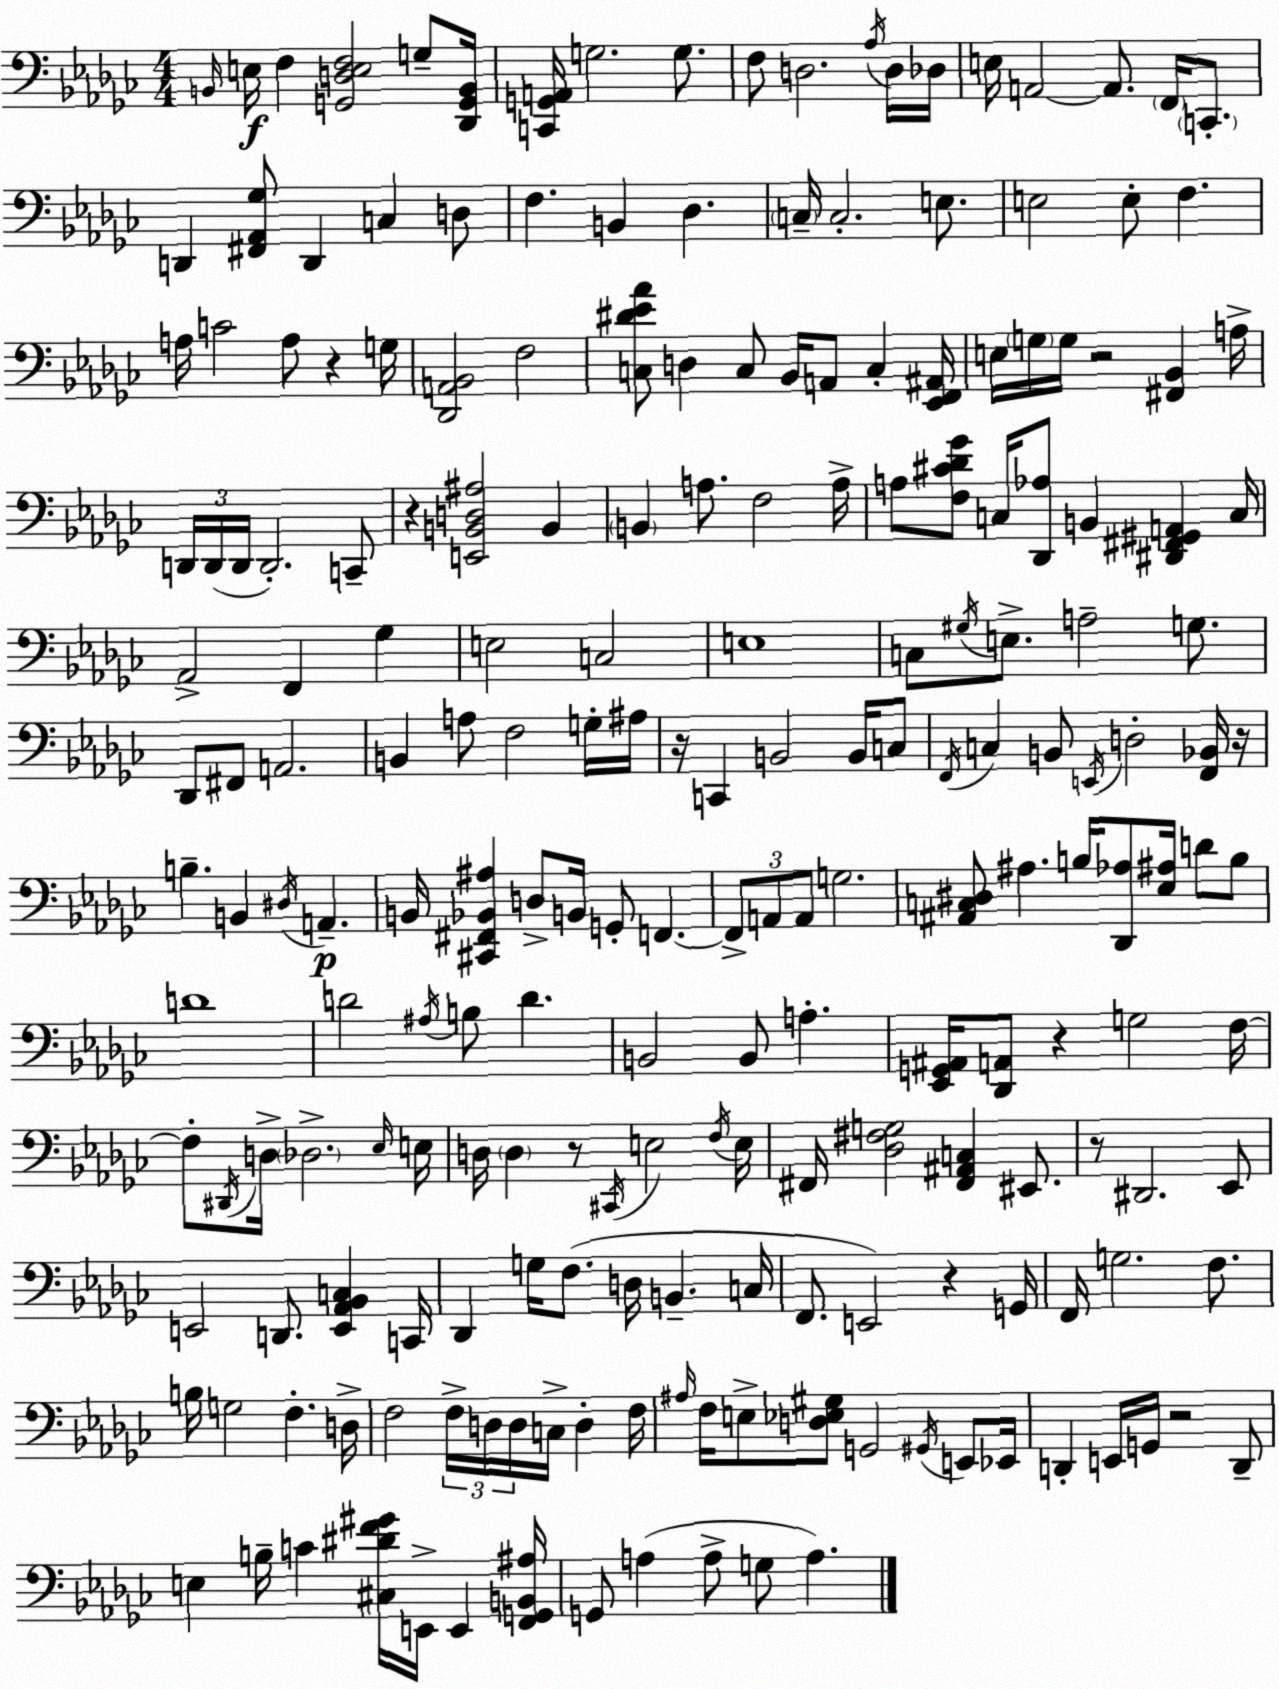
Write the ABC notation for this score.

X:1
T:
M:4/4
L:1/8
K:Ebm clef=bass
{=B,,/2} !f!=E,/2 F,2 [=G,,=D,=E,F,]4 !tenuto!=G, [_D,,=G,,=B,,]/2 | [=C,,=G,,=A,,]/2 =G,6 =G,3/2 | F, =D,6 {/A,/2} =D,/2 _D,/2 | =E,/2 =A,,4- =A,,3/2 F,,/2 .=C,,3/2 |
=D,,2 [^F,,A,,G,] =D,,2 =C,2 =D, | F,3 =B,,2 D,3 | !tenuto!=C,/2 .=C,6 =E,3/2 | =E,4 .=E, F,3 |
=A,/2 =C4 =A, z2 =G,/2 | [D,,=A,,B,,]4 F,4 | [=C,^DEA] =D,2 =C, B,,/2 =A,, .=C,2 [E,,F,,^A,,]/2 | =E,/2 =G,/2 =G,/2 z4 [^F,,B,,]2 !accent!=A,/2 |
(3=D,,/2 (=D,,/2 =D,,/2 .=D,,6) !tenuto!=C,, | z2 [=E,,=B,,=D,^A,]4 =B,,2 | =B,,2 =A,3/2 F,4 !accent!=A,/2 | =A, [F,^CDG] =C,/2 [D,,_A,] =B,,2 [^D,,^F,,^G,,=A,,]2 =C,/2 |
!accent!A,,4 F,,2 G,2 | =E,4 =C,4 | =E,8 | =C, {/^G,/2} !accent!=E,3/2 !tenuto!=A,4 =G,3/2 |
D,, ^F,, =A,,6 | =B,,2 =A, F,4 .=G,/2 ^A,/2 | z/2 =C,,2 =B,,4 =B,,/2 =C, | {/F,,/2} =C,2 =B,, {/=E,,/2} .=D,4 [F,,_B,,]/2 z/2 |
!tenuto!=B,3 =B,,2 {/^D,/2} !p!!tenuto!=A,,3 | =B,,/2 [^C,,^F,,_B,,^A,]2 !accent!=D, =B,,/2 .=G,, =F,,3- | (3!accent!F,, =A,, =A,, =G,6 | [^A,,=C,^D,] ^A,3 =B,/2 [_D,,_A,] [E,^A,]/2 =D =B, |
=D8 | =D4 {/^A,/2} =B, =D3 | =B,,4 =B,, .=A,3 | [E,,=G,,^A,,]/2 [D,,=A,,] z2 =G,4 F,/2- |
.F, {/^D,,/2} !accent!=D,/2 !accent!_D,6 {E,/2} =E,/2 | =D,/2 =D,2 z {/^C,,/2} =E,4 {/F,/2} =E,/2 | ^F,,/2 [D,^F,=G,]4 [^F,,^A,,=C,]2 ^E,,3/2 | z ^D,,6 E,, |
=E,,4 =D,,3/2 [=E,,A,,B,,=C,]2 =C,,/2 | D,,2 =G,/2 (F,3/2 =D,/2 !tenuto!=B,,3 =C,/2 | F,,3/2 =E,,4) z2 =G,,/2 | F,,/2 =G,6 F,3/2 |
=B,/2 =G,4 .F,3 !accent!=D,/2 | F,4 (3!accent!F,/2 =D,/2 =D,/2 !accent!=C,/2 .=D,2 F,/2 | {^A,/2} F,/2 !accent!=E, [=D,_E,^G,] =G,,4 {/^G,,/2} =E,, _E,,/2 | .=D,,2 =E,,/2 =G,,/2 z4 !tenuto!=D,, |
=E,2 !tenuto!=B,/2 =C2 [^C,^DF^G]/2 !accent!=E,,/2 =E,,2 [F,,=G,,=B,,^A,]/2 | =G,, (=A,2 !accent!=A, =G, =A,3) |]